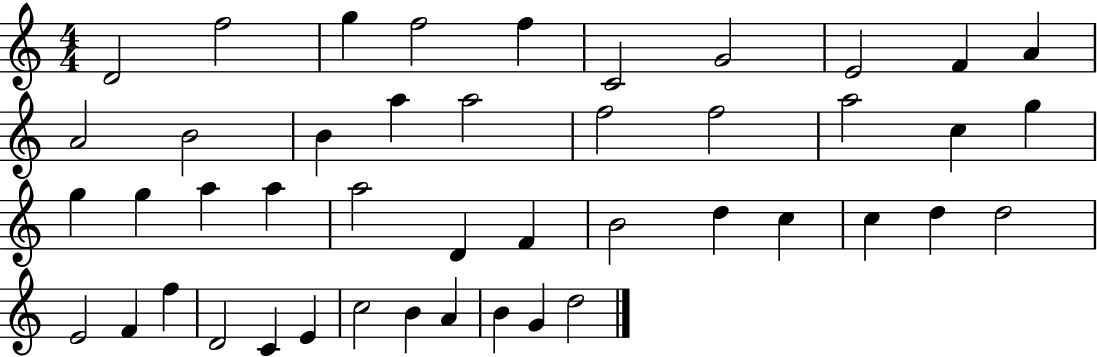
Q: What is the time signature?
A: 4/4